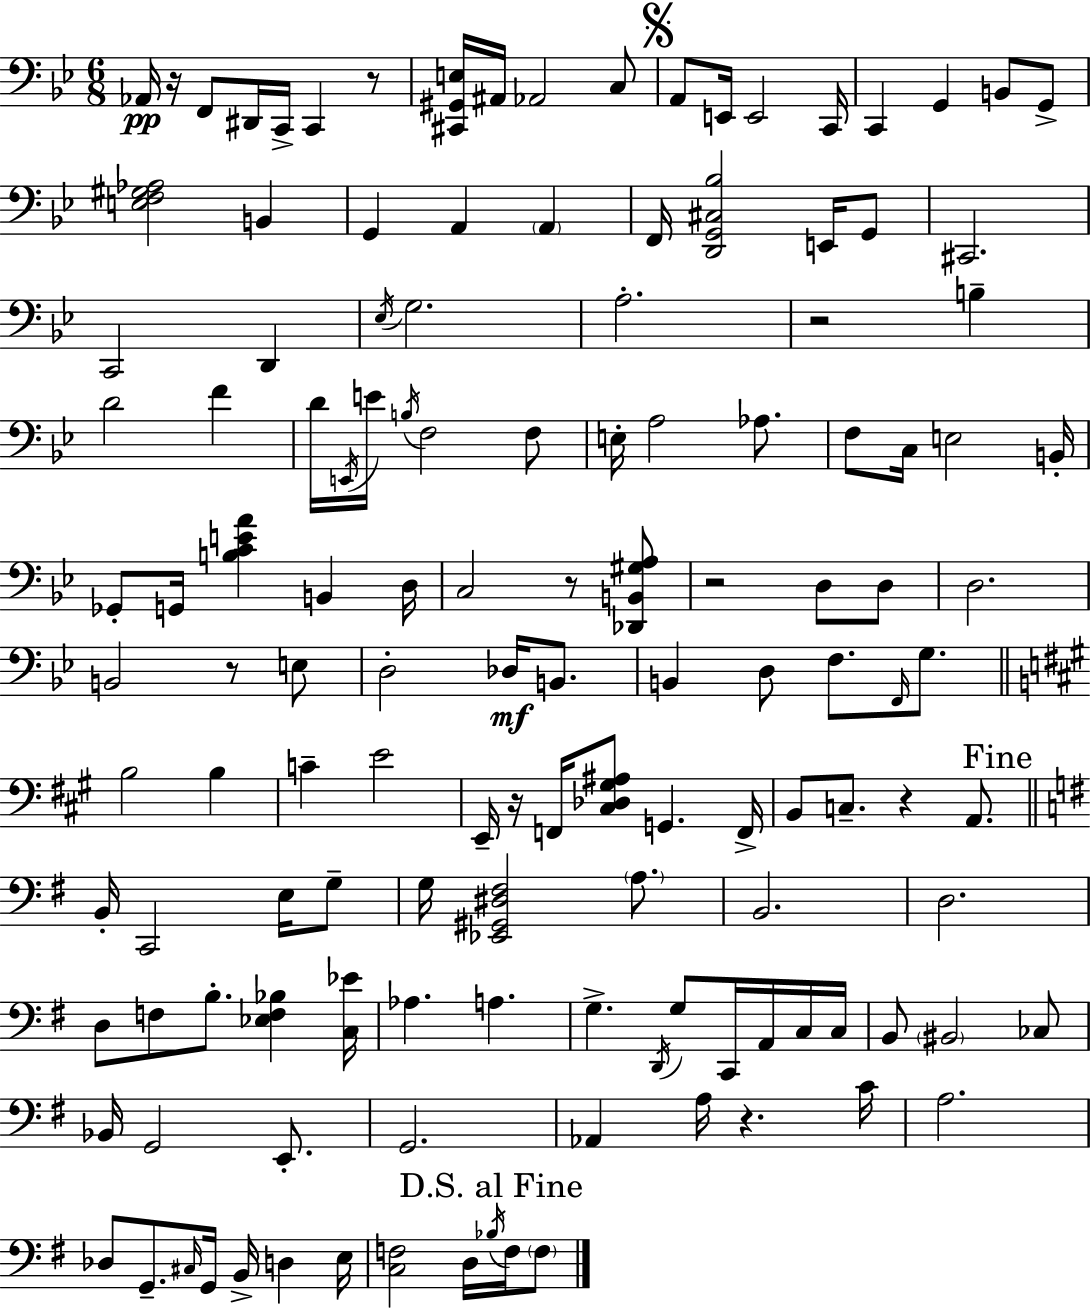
{
  \clef bass
  \numericTimeSignature
  \time 6/8
  \key bes \major
  aes,16\pp r16 f,8 dis,16 c,16-> c,4 r8 | <cis, gis, e>16 ais,16 aes,2 c8 | \mark \markup { \musicglyph "scripts.segno" } a,8 e,16 e,2 c,16 | c,4 g,4 b,8 g,8-> | \break <e f gis aes>2 b,4 | g,4 a,4 \parenthesize a,4 | f,16 <d, g, cis bes>2 e,16 g,8 | cis,2. | \break c,2 d,4 | \acciaccatura { ees16 } g2. | a2.-. | r2 b4-- | \break d'2 f'4 | d'16 \acciaccatura { e,16 } e'16 \acciaccatura { b16 } f2 f8 | e16-. a2 aes8. | f8 c16 e2 b,16-. | \break ges,8-. g,16 <b c' e' a'>4 b,4 d16 | c2 r8 <des, b, gis a>8 | r2 d8 d8 | d2. | \break b,2 r8 e8 | d2-. des16\mf b,8. | b,4 d8 f8. \grace { f,16 } g8. | \bar "||" \break \key a \major b2 b4 | c'4-- e'2 | e,16-- r16 f,16 <cis des gis ais>8 g,4. f,16-> | b,8 c8.-- r4 a,8. | \break \once \override Score.RehearsalMark.break-visibility = #begin-of-line-invisible \once \override Score.RehearsalMark.self-alignment-X = #RIGHT \mark "Fine" \bar "||" \break \key g \major b,16-. c,2 e16 g8-- | g16 <ees, gis, dis fis>2 \parenthesize a8. | b,2. | d2. | \break d8 f8 b8.-. <ees f bes>4 <c ees'>16 | aes4. a4. | g4.-> \acciaccatura { d,16 } g8 c,16 a,16 c16 c16 | b,8 \parenthesize bis,2 ces8 | \break bes,16 g,2 e,8.-. | g,2. | aes,4 a16 r4. c'16 | a2. | \break des8 g,8.-- \grace { cis16 } g,16 b,16-> d4 e16 | <c f>2 d16 \acciaccatura { bes16 } f16 \parenthesize f8 | \once \override Score.RehearsalMark.break-visibility = #begin-of-line-invisible \once \override Score.RehearsalMark.self-alignment-X = #RIGHT \mark "D.S. al Fine" \bar "|."
}